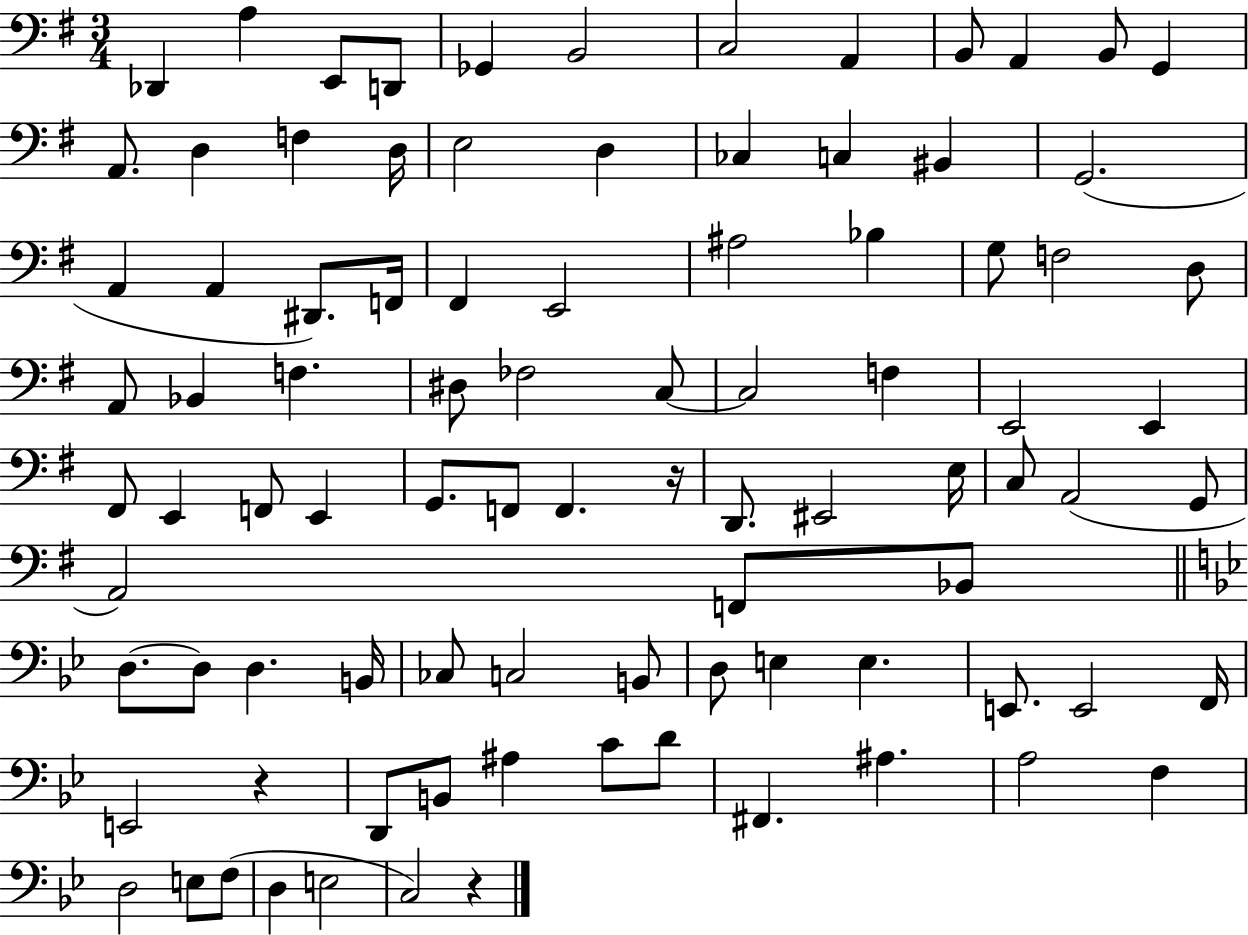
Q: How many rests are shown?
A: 3